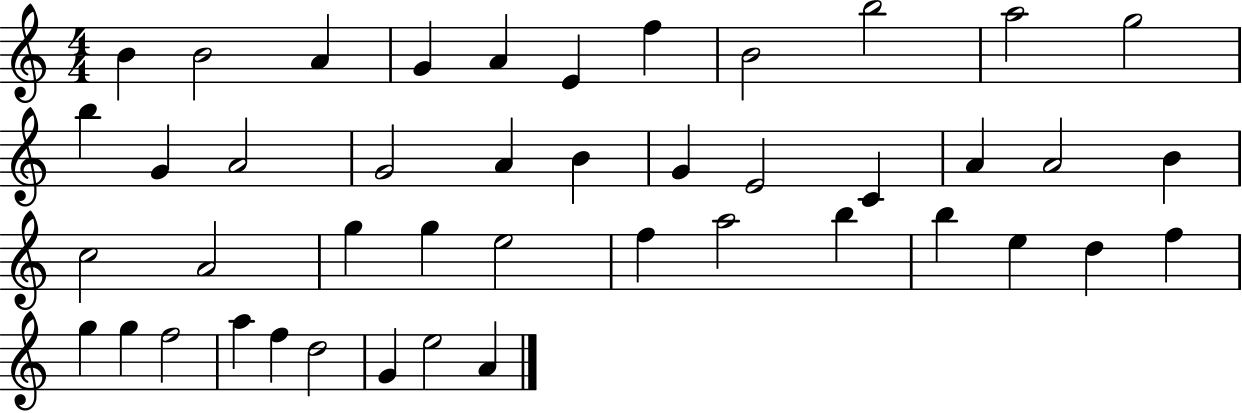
B4/q B4/h A4/q G4/q A4/q E4/q F5/q B4/h B5/h A5/h G5/h B5/q G4/q A4/h G4/h A4/q B4/q G4/q E4/h C4/q A4/q A4/h B4/q C5/h A4/h G5/q G5/q E5/h F5/q A5/h B5/q B5/q E5/q D5/q F5/q G5/q G5/q F5/h A5/q F5/q D5/h G4/q E5/h A4/q